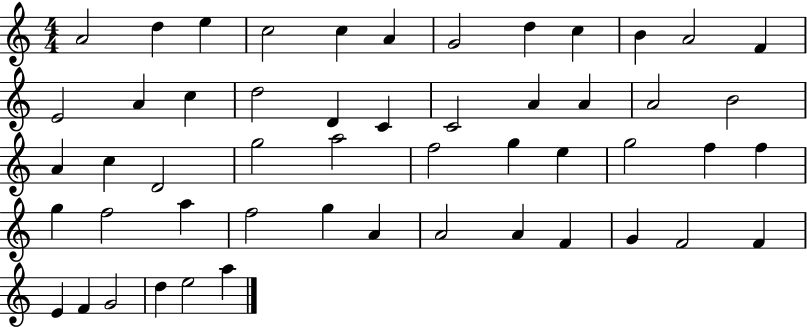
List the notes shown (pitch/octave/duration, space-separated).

A4/h D5/q E5/q C5/h C5/q A4/q G4/h D5/q C5/q B4/q A4/h F4/q E4/h A4/q C5/q D5/h D4/q C4/q C4/h A4/q A4/q A4/h B4/h A4/q C5/q D4/h G5/h A5/h F5/h G5/q E5/q G5/h F5/q F5/q G5/q F5/h A5/q F5/h G5/q A4/q A4/h A4/q F4/q G4/q F4/h F4/q E4/q F4/q G4/h D5/q E5/h A5/q